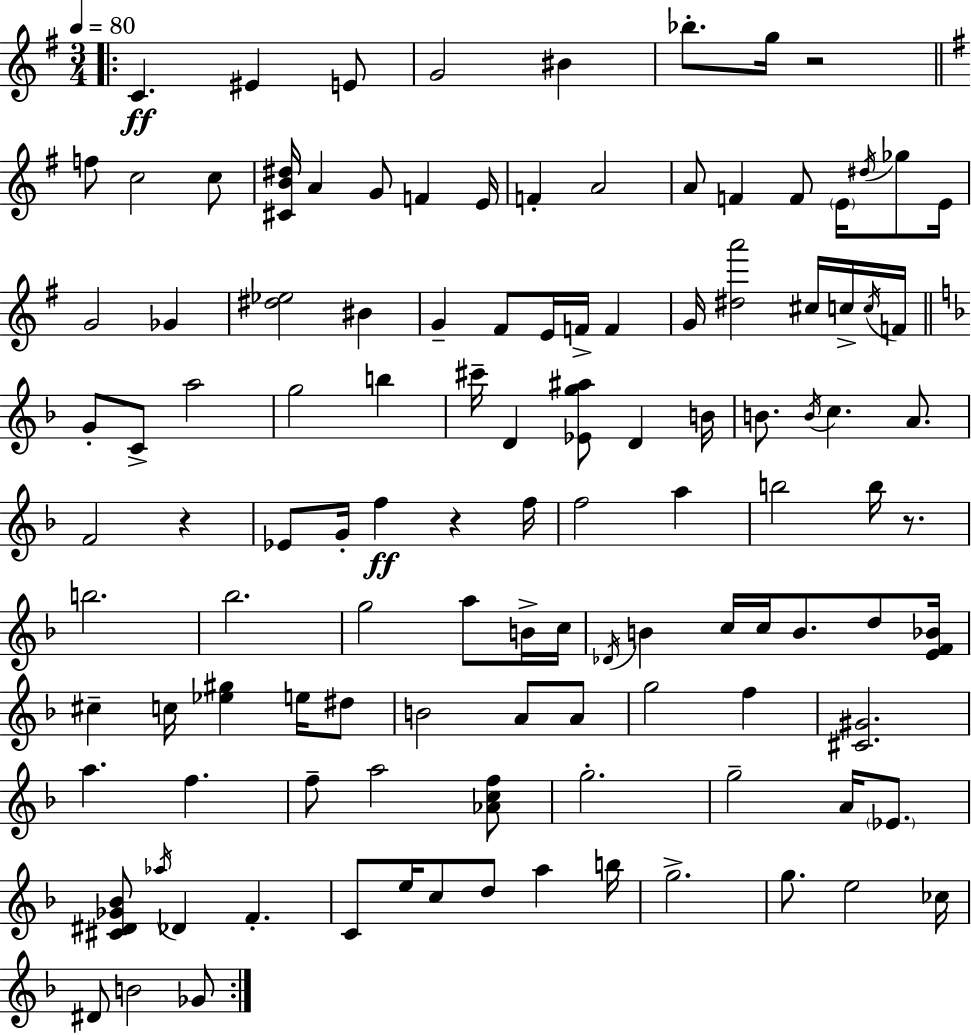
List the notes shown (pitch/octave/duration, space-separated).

C4/q. E#4/q E4/e G4/h B#4/q Bb5/e. G5/s R/h F5/e C5/h C5/e [C#4,B4,D#5]/s A4/q G4/e F4/q E4/s F4/q A4/h A4/e F4/q F4/e E4/s {D#5/s} Gb5/e E4/s G4/h Gb4/q [D#5,Eb5]/h B#4/q G4/q F#4/e E4/s F4/s F4/q G4/s [D#5,A6]/h C#5/s C5/s {C5/s} F4/s G4/e C4/e A5/h G5/h B5/q C#6/s D4/q [Eb4,G5,A#5]/e D4/q B4/s B4/e. {B4/s} C5/q. A4/e. F4/h R/q Eb4/e G4/s F5/q R/q F5/s F5/h A5/q B5/h B5/s R/e. B5/h. Bb5/h. G5/h A5/e B4/s C5/s {Db4/s} B4/q C5/s C5/s B4/e. D5/e [E4,F4,Bb4]/s C#5/q C5/s [Eb5,G#5]/q E5/s D#5/e B4/h A4/e A4/e G5/h F5/q [C#4,G#4]/h. A5/q. F5/q. F5/e A5/h [Ab4,C5,F5]/e G5/h. G5/h A4/s Eb4/e. [C#4,D#4,Gb4,Bb4]/e {Ab5/s} Db4/q F4/q. C4/e E5/s C5/e D5/e A5/q B5/s G5/h. G5/e. E5/h Cb5/s D#4/e B4/h Gb4/e